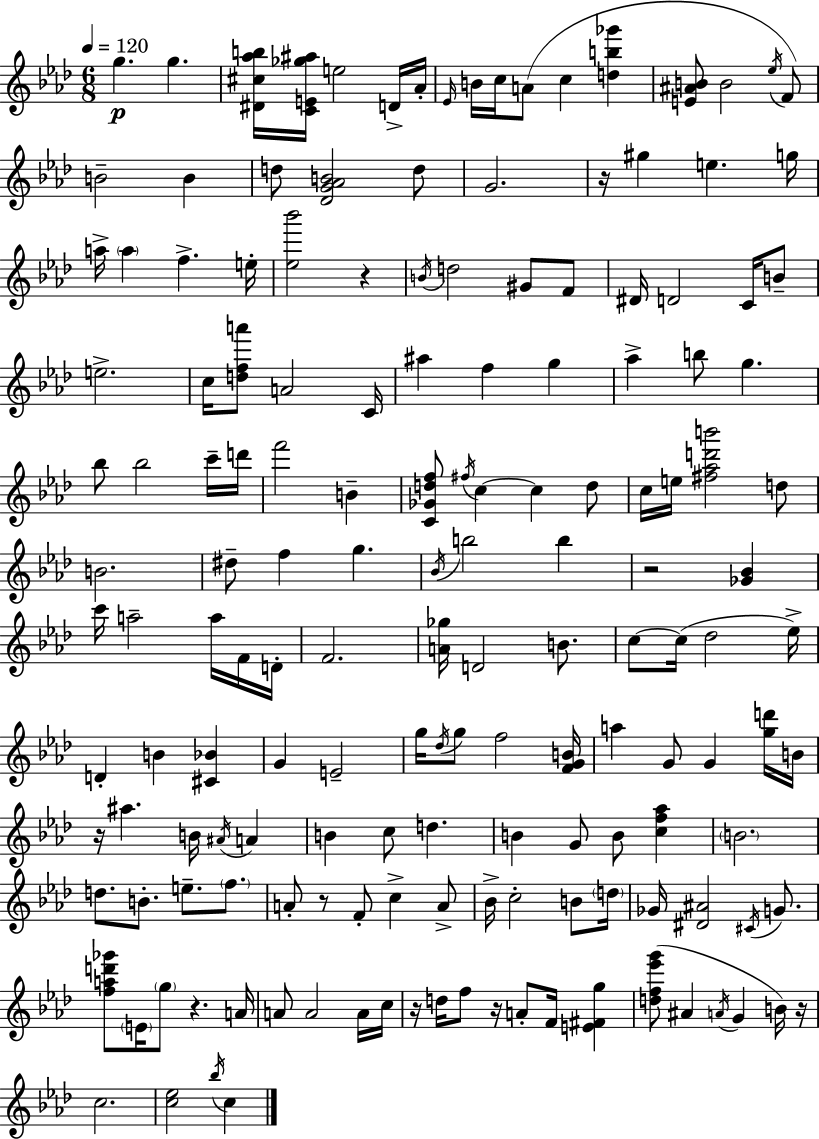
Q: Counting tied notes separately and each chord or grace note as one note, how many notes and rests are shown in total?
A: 160